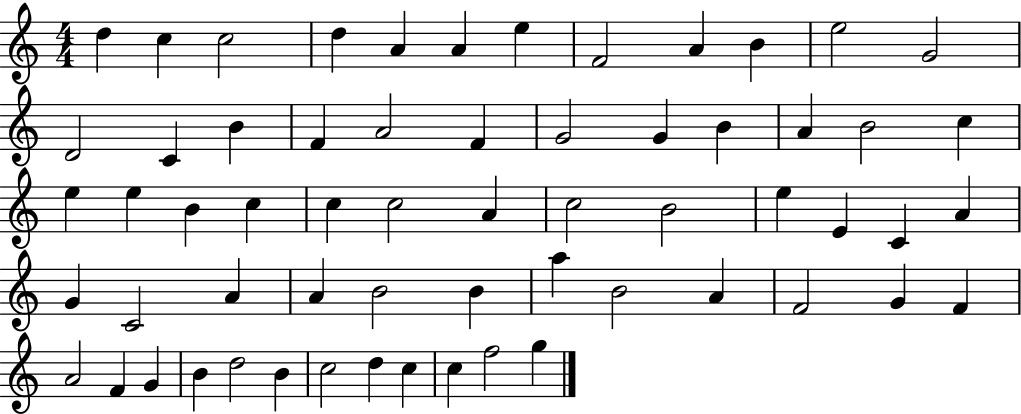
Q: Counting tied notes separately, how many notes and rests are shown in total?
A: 61